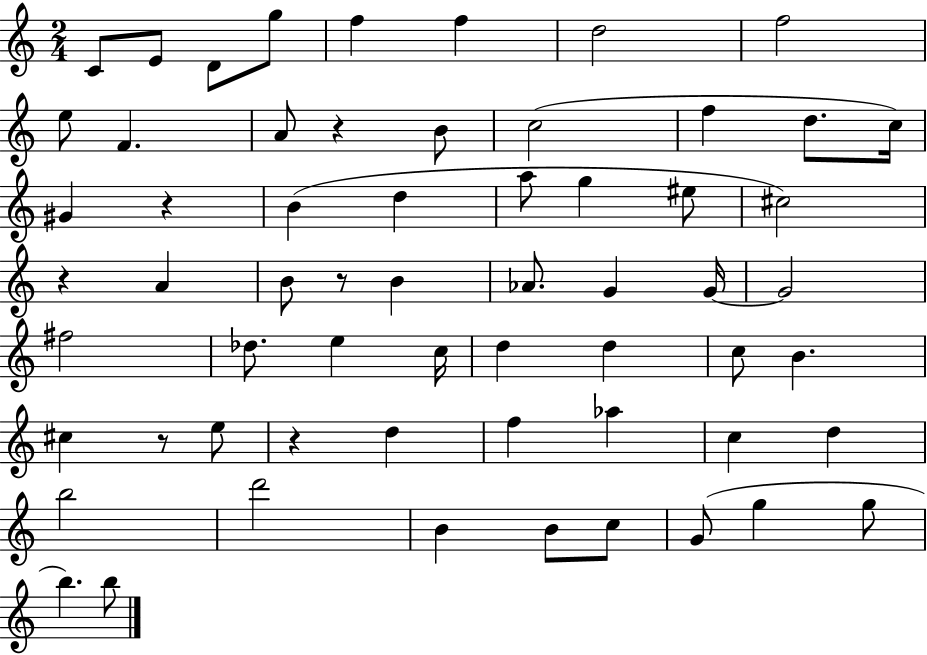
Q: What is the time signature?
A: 2/4